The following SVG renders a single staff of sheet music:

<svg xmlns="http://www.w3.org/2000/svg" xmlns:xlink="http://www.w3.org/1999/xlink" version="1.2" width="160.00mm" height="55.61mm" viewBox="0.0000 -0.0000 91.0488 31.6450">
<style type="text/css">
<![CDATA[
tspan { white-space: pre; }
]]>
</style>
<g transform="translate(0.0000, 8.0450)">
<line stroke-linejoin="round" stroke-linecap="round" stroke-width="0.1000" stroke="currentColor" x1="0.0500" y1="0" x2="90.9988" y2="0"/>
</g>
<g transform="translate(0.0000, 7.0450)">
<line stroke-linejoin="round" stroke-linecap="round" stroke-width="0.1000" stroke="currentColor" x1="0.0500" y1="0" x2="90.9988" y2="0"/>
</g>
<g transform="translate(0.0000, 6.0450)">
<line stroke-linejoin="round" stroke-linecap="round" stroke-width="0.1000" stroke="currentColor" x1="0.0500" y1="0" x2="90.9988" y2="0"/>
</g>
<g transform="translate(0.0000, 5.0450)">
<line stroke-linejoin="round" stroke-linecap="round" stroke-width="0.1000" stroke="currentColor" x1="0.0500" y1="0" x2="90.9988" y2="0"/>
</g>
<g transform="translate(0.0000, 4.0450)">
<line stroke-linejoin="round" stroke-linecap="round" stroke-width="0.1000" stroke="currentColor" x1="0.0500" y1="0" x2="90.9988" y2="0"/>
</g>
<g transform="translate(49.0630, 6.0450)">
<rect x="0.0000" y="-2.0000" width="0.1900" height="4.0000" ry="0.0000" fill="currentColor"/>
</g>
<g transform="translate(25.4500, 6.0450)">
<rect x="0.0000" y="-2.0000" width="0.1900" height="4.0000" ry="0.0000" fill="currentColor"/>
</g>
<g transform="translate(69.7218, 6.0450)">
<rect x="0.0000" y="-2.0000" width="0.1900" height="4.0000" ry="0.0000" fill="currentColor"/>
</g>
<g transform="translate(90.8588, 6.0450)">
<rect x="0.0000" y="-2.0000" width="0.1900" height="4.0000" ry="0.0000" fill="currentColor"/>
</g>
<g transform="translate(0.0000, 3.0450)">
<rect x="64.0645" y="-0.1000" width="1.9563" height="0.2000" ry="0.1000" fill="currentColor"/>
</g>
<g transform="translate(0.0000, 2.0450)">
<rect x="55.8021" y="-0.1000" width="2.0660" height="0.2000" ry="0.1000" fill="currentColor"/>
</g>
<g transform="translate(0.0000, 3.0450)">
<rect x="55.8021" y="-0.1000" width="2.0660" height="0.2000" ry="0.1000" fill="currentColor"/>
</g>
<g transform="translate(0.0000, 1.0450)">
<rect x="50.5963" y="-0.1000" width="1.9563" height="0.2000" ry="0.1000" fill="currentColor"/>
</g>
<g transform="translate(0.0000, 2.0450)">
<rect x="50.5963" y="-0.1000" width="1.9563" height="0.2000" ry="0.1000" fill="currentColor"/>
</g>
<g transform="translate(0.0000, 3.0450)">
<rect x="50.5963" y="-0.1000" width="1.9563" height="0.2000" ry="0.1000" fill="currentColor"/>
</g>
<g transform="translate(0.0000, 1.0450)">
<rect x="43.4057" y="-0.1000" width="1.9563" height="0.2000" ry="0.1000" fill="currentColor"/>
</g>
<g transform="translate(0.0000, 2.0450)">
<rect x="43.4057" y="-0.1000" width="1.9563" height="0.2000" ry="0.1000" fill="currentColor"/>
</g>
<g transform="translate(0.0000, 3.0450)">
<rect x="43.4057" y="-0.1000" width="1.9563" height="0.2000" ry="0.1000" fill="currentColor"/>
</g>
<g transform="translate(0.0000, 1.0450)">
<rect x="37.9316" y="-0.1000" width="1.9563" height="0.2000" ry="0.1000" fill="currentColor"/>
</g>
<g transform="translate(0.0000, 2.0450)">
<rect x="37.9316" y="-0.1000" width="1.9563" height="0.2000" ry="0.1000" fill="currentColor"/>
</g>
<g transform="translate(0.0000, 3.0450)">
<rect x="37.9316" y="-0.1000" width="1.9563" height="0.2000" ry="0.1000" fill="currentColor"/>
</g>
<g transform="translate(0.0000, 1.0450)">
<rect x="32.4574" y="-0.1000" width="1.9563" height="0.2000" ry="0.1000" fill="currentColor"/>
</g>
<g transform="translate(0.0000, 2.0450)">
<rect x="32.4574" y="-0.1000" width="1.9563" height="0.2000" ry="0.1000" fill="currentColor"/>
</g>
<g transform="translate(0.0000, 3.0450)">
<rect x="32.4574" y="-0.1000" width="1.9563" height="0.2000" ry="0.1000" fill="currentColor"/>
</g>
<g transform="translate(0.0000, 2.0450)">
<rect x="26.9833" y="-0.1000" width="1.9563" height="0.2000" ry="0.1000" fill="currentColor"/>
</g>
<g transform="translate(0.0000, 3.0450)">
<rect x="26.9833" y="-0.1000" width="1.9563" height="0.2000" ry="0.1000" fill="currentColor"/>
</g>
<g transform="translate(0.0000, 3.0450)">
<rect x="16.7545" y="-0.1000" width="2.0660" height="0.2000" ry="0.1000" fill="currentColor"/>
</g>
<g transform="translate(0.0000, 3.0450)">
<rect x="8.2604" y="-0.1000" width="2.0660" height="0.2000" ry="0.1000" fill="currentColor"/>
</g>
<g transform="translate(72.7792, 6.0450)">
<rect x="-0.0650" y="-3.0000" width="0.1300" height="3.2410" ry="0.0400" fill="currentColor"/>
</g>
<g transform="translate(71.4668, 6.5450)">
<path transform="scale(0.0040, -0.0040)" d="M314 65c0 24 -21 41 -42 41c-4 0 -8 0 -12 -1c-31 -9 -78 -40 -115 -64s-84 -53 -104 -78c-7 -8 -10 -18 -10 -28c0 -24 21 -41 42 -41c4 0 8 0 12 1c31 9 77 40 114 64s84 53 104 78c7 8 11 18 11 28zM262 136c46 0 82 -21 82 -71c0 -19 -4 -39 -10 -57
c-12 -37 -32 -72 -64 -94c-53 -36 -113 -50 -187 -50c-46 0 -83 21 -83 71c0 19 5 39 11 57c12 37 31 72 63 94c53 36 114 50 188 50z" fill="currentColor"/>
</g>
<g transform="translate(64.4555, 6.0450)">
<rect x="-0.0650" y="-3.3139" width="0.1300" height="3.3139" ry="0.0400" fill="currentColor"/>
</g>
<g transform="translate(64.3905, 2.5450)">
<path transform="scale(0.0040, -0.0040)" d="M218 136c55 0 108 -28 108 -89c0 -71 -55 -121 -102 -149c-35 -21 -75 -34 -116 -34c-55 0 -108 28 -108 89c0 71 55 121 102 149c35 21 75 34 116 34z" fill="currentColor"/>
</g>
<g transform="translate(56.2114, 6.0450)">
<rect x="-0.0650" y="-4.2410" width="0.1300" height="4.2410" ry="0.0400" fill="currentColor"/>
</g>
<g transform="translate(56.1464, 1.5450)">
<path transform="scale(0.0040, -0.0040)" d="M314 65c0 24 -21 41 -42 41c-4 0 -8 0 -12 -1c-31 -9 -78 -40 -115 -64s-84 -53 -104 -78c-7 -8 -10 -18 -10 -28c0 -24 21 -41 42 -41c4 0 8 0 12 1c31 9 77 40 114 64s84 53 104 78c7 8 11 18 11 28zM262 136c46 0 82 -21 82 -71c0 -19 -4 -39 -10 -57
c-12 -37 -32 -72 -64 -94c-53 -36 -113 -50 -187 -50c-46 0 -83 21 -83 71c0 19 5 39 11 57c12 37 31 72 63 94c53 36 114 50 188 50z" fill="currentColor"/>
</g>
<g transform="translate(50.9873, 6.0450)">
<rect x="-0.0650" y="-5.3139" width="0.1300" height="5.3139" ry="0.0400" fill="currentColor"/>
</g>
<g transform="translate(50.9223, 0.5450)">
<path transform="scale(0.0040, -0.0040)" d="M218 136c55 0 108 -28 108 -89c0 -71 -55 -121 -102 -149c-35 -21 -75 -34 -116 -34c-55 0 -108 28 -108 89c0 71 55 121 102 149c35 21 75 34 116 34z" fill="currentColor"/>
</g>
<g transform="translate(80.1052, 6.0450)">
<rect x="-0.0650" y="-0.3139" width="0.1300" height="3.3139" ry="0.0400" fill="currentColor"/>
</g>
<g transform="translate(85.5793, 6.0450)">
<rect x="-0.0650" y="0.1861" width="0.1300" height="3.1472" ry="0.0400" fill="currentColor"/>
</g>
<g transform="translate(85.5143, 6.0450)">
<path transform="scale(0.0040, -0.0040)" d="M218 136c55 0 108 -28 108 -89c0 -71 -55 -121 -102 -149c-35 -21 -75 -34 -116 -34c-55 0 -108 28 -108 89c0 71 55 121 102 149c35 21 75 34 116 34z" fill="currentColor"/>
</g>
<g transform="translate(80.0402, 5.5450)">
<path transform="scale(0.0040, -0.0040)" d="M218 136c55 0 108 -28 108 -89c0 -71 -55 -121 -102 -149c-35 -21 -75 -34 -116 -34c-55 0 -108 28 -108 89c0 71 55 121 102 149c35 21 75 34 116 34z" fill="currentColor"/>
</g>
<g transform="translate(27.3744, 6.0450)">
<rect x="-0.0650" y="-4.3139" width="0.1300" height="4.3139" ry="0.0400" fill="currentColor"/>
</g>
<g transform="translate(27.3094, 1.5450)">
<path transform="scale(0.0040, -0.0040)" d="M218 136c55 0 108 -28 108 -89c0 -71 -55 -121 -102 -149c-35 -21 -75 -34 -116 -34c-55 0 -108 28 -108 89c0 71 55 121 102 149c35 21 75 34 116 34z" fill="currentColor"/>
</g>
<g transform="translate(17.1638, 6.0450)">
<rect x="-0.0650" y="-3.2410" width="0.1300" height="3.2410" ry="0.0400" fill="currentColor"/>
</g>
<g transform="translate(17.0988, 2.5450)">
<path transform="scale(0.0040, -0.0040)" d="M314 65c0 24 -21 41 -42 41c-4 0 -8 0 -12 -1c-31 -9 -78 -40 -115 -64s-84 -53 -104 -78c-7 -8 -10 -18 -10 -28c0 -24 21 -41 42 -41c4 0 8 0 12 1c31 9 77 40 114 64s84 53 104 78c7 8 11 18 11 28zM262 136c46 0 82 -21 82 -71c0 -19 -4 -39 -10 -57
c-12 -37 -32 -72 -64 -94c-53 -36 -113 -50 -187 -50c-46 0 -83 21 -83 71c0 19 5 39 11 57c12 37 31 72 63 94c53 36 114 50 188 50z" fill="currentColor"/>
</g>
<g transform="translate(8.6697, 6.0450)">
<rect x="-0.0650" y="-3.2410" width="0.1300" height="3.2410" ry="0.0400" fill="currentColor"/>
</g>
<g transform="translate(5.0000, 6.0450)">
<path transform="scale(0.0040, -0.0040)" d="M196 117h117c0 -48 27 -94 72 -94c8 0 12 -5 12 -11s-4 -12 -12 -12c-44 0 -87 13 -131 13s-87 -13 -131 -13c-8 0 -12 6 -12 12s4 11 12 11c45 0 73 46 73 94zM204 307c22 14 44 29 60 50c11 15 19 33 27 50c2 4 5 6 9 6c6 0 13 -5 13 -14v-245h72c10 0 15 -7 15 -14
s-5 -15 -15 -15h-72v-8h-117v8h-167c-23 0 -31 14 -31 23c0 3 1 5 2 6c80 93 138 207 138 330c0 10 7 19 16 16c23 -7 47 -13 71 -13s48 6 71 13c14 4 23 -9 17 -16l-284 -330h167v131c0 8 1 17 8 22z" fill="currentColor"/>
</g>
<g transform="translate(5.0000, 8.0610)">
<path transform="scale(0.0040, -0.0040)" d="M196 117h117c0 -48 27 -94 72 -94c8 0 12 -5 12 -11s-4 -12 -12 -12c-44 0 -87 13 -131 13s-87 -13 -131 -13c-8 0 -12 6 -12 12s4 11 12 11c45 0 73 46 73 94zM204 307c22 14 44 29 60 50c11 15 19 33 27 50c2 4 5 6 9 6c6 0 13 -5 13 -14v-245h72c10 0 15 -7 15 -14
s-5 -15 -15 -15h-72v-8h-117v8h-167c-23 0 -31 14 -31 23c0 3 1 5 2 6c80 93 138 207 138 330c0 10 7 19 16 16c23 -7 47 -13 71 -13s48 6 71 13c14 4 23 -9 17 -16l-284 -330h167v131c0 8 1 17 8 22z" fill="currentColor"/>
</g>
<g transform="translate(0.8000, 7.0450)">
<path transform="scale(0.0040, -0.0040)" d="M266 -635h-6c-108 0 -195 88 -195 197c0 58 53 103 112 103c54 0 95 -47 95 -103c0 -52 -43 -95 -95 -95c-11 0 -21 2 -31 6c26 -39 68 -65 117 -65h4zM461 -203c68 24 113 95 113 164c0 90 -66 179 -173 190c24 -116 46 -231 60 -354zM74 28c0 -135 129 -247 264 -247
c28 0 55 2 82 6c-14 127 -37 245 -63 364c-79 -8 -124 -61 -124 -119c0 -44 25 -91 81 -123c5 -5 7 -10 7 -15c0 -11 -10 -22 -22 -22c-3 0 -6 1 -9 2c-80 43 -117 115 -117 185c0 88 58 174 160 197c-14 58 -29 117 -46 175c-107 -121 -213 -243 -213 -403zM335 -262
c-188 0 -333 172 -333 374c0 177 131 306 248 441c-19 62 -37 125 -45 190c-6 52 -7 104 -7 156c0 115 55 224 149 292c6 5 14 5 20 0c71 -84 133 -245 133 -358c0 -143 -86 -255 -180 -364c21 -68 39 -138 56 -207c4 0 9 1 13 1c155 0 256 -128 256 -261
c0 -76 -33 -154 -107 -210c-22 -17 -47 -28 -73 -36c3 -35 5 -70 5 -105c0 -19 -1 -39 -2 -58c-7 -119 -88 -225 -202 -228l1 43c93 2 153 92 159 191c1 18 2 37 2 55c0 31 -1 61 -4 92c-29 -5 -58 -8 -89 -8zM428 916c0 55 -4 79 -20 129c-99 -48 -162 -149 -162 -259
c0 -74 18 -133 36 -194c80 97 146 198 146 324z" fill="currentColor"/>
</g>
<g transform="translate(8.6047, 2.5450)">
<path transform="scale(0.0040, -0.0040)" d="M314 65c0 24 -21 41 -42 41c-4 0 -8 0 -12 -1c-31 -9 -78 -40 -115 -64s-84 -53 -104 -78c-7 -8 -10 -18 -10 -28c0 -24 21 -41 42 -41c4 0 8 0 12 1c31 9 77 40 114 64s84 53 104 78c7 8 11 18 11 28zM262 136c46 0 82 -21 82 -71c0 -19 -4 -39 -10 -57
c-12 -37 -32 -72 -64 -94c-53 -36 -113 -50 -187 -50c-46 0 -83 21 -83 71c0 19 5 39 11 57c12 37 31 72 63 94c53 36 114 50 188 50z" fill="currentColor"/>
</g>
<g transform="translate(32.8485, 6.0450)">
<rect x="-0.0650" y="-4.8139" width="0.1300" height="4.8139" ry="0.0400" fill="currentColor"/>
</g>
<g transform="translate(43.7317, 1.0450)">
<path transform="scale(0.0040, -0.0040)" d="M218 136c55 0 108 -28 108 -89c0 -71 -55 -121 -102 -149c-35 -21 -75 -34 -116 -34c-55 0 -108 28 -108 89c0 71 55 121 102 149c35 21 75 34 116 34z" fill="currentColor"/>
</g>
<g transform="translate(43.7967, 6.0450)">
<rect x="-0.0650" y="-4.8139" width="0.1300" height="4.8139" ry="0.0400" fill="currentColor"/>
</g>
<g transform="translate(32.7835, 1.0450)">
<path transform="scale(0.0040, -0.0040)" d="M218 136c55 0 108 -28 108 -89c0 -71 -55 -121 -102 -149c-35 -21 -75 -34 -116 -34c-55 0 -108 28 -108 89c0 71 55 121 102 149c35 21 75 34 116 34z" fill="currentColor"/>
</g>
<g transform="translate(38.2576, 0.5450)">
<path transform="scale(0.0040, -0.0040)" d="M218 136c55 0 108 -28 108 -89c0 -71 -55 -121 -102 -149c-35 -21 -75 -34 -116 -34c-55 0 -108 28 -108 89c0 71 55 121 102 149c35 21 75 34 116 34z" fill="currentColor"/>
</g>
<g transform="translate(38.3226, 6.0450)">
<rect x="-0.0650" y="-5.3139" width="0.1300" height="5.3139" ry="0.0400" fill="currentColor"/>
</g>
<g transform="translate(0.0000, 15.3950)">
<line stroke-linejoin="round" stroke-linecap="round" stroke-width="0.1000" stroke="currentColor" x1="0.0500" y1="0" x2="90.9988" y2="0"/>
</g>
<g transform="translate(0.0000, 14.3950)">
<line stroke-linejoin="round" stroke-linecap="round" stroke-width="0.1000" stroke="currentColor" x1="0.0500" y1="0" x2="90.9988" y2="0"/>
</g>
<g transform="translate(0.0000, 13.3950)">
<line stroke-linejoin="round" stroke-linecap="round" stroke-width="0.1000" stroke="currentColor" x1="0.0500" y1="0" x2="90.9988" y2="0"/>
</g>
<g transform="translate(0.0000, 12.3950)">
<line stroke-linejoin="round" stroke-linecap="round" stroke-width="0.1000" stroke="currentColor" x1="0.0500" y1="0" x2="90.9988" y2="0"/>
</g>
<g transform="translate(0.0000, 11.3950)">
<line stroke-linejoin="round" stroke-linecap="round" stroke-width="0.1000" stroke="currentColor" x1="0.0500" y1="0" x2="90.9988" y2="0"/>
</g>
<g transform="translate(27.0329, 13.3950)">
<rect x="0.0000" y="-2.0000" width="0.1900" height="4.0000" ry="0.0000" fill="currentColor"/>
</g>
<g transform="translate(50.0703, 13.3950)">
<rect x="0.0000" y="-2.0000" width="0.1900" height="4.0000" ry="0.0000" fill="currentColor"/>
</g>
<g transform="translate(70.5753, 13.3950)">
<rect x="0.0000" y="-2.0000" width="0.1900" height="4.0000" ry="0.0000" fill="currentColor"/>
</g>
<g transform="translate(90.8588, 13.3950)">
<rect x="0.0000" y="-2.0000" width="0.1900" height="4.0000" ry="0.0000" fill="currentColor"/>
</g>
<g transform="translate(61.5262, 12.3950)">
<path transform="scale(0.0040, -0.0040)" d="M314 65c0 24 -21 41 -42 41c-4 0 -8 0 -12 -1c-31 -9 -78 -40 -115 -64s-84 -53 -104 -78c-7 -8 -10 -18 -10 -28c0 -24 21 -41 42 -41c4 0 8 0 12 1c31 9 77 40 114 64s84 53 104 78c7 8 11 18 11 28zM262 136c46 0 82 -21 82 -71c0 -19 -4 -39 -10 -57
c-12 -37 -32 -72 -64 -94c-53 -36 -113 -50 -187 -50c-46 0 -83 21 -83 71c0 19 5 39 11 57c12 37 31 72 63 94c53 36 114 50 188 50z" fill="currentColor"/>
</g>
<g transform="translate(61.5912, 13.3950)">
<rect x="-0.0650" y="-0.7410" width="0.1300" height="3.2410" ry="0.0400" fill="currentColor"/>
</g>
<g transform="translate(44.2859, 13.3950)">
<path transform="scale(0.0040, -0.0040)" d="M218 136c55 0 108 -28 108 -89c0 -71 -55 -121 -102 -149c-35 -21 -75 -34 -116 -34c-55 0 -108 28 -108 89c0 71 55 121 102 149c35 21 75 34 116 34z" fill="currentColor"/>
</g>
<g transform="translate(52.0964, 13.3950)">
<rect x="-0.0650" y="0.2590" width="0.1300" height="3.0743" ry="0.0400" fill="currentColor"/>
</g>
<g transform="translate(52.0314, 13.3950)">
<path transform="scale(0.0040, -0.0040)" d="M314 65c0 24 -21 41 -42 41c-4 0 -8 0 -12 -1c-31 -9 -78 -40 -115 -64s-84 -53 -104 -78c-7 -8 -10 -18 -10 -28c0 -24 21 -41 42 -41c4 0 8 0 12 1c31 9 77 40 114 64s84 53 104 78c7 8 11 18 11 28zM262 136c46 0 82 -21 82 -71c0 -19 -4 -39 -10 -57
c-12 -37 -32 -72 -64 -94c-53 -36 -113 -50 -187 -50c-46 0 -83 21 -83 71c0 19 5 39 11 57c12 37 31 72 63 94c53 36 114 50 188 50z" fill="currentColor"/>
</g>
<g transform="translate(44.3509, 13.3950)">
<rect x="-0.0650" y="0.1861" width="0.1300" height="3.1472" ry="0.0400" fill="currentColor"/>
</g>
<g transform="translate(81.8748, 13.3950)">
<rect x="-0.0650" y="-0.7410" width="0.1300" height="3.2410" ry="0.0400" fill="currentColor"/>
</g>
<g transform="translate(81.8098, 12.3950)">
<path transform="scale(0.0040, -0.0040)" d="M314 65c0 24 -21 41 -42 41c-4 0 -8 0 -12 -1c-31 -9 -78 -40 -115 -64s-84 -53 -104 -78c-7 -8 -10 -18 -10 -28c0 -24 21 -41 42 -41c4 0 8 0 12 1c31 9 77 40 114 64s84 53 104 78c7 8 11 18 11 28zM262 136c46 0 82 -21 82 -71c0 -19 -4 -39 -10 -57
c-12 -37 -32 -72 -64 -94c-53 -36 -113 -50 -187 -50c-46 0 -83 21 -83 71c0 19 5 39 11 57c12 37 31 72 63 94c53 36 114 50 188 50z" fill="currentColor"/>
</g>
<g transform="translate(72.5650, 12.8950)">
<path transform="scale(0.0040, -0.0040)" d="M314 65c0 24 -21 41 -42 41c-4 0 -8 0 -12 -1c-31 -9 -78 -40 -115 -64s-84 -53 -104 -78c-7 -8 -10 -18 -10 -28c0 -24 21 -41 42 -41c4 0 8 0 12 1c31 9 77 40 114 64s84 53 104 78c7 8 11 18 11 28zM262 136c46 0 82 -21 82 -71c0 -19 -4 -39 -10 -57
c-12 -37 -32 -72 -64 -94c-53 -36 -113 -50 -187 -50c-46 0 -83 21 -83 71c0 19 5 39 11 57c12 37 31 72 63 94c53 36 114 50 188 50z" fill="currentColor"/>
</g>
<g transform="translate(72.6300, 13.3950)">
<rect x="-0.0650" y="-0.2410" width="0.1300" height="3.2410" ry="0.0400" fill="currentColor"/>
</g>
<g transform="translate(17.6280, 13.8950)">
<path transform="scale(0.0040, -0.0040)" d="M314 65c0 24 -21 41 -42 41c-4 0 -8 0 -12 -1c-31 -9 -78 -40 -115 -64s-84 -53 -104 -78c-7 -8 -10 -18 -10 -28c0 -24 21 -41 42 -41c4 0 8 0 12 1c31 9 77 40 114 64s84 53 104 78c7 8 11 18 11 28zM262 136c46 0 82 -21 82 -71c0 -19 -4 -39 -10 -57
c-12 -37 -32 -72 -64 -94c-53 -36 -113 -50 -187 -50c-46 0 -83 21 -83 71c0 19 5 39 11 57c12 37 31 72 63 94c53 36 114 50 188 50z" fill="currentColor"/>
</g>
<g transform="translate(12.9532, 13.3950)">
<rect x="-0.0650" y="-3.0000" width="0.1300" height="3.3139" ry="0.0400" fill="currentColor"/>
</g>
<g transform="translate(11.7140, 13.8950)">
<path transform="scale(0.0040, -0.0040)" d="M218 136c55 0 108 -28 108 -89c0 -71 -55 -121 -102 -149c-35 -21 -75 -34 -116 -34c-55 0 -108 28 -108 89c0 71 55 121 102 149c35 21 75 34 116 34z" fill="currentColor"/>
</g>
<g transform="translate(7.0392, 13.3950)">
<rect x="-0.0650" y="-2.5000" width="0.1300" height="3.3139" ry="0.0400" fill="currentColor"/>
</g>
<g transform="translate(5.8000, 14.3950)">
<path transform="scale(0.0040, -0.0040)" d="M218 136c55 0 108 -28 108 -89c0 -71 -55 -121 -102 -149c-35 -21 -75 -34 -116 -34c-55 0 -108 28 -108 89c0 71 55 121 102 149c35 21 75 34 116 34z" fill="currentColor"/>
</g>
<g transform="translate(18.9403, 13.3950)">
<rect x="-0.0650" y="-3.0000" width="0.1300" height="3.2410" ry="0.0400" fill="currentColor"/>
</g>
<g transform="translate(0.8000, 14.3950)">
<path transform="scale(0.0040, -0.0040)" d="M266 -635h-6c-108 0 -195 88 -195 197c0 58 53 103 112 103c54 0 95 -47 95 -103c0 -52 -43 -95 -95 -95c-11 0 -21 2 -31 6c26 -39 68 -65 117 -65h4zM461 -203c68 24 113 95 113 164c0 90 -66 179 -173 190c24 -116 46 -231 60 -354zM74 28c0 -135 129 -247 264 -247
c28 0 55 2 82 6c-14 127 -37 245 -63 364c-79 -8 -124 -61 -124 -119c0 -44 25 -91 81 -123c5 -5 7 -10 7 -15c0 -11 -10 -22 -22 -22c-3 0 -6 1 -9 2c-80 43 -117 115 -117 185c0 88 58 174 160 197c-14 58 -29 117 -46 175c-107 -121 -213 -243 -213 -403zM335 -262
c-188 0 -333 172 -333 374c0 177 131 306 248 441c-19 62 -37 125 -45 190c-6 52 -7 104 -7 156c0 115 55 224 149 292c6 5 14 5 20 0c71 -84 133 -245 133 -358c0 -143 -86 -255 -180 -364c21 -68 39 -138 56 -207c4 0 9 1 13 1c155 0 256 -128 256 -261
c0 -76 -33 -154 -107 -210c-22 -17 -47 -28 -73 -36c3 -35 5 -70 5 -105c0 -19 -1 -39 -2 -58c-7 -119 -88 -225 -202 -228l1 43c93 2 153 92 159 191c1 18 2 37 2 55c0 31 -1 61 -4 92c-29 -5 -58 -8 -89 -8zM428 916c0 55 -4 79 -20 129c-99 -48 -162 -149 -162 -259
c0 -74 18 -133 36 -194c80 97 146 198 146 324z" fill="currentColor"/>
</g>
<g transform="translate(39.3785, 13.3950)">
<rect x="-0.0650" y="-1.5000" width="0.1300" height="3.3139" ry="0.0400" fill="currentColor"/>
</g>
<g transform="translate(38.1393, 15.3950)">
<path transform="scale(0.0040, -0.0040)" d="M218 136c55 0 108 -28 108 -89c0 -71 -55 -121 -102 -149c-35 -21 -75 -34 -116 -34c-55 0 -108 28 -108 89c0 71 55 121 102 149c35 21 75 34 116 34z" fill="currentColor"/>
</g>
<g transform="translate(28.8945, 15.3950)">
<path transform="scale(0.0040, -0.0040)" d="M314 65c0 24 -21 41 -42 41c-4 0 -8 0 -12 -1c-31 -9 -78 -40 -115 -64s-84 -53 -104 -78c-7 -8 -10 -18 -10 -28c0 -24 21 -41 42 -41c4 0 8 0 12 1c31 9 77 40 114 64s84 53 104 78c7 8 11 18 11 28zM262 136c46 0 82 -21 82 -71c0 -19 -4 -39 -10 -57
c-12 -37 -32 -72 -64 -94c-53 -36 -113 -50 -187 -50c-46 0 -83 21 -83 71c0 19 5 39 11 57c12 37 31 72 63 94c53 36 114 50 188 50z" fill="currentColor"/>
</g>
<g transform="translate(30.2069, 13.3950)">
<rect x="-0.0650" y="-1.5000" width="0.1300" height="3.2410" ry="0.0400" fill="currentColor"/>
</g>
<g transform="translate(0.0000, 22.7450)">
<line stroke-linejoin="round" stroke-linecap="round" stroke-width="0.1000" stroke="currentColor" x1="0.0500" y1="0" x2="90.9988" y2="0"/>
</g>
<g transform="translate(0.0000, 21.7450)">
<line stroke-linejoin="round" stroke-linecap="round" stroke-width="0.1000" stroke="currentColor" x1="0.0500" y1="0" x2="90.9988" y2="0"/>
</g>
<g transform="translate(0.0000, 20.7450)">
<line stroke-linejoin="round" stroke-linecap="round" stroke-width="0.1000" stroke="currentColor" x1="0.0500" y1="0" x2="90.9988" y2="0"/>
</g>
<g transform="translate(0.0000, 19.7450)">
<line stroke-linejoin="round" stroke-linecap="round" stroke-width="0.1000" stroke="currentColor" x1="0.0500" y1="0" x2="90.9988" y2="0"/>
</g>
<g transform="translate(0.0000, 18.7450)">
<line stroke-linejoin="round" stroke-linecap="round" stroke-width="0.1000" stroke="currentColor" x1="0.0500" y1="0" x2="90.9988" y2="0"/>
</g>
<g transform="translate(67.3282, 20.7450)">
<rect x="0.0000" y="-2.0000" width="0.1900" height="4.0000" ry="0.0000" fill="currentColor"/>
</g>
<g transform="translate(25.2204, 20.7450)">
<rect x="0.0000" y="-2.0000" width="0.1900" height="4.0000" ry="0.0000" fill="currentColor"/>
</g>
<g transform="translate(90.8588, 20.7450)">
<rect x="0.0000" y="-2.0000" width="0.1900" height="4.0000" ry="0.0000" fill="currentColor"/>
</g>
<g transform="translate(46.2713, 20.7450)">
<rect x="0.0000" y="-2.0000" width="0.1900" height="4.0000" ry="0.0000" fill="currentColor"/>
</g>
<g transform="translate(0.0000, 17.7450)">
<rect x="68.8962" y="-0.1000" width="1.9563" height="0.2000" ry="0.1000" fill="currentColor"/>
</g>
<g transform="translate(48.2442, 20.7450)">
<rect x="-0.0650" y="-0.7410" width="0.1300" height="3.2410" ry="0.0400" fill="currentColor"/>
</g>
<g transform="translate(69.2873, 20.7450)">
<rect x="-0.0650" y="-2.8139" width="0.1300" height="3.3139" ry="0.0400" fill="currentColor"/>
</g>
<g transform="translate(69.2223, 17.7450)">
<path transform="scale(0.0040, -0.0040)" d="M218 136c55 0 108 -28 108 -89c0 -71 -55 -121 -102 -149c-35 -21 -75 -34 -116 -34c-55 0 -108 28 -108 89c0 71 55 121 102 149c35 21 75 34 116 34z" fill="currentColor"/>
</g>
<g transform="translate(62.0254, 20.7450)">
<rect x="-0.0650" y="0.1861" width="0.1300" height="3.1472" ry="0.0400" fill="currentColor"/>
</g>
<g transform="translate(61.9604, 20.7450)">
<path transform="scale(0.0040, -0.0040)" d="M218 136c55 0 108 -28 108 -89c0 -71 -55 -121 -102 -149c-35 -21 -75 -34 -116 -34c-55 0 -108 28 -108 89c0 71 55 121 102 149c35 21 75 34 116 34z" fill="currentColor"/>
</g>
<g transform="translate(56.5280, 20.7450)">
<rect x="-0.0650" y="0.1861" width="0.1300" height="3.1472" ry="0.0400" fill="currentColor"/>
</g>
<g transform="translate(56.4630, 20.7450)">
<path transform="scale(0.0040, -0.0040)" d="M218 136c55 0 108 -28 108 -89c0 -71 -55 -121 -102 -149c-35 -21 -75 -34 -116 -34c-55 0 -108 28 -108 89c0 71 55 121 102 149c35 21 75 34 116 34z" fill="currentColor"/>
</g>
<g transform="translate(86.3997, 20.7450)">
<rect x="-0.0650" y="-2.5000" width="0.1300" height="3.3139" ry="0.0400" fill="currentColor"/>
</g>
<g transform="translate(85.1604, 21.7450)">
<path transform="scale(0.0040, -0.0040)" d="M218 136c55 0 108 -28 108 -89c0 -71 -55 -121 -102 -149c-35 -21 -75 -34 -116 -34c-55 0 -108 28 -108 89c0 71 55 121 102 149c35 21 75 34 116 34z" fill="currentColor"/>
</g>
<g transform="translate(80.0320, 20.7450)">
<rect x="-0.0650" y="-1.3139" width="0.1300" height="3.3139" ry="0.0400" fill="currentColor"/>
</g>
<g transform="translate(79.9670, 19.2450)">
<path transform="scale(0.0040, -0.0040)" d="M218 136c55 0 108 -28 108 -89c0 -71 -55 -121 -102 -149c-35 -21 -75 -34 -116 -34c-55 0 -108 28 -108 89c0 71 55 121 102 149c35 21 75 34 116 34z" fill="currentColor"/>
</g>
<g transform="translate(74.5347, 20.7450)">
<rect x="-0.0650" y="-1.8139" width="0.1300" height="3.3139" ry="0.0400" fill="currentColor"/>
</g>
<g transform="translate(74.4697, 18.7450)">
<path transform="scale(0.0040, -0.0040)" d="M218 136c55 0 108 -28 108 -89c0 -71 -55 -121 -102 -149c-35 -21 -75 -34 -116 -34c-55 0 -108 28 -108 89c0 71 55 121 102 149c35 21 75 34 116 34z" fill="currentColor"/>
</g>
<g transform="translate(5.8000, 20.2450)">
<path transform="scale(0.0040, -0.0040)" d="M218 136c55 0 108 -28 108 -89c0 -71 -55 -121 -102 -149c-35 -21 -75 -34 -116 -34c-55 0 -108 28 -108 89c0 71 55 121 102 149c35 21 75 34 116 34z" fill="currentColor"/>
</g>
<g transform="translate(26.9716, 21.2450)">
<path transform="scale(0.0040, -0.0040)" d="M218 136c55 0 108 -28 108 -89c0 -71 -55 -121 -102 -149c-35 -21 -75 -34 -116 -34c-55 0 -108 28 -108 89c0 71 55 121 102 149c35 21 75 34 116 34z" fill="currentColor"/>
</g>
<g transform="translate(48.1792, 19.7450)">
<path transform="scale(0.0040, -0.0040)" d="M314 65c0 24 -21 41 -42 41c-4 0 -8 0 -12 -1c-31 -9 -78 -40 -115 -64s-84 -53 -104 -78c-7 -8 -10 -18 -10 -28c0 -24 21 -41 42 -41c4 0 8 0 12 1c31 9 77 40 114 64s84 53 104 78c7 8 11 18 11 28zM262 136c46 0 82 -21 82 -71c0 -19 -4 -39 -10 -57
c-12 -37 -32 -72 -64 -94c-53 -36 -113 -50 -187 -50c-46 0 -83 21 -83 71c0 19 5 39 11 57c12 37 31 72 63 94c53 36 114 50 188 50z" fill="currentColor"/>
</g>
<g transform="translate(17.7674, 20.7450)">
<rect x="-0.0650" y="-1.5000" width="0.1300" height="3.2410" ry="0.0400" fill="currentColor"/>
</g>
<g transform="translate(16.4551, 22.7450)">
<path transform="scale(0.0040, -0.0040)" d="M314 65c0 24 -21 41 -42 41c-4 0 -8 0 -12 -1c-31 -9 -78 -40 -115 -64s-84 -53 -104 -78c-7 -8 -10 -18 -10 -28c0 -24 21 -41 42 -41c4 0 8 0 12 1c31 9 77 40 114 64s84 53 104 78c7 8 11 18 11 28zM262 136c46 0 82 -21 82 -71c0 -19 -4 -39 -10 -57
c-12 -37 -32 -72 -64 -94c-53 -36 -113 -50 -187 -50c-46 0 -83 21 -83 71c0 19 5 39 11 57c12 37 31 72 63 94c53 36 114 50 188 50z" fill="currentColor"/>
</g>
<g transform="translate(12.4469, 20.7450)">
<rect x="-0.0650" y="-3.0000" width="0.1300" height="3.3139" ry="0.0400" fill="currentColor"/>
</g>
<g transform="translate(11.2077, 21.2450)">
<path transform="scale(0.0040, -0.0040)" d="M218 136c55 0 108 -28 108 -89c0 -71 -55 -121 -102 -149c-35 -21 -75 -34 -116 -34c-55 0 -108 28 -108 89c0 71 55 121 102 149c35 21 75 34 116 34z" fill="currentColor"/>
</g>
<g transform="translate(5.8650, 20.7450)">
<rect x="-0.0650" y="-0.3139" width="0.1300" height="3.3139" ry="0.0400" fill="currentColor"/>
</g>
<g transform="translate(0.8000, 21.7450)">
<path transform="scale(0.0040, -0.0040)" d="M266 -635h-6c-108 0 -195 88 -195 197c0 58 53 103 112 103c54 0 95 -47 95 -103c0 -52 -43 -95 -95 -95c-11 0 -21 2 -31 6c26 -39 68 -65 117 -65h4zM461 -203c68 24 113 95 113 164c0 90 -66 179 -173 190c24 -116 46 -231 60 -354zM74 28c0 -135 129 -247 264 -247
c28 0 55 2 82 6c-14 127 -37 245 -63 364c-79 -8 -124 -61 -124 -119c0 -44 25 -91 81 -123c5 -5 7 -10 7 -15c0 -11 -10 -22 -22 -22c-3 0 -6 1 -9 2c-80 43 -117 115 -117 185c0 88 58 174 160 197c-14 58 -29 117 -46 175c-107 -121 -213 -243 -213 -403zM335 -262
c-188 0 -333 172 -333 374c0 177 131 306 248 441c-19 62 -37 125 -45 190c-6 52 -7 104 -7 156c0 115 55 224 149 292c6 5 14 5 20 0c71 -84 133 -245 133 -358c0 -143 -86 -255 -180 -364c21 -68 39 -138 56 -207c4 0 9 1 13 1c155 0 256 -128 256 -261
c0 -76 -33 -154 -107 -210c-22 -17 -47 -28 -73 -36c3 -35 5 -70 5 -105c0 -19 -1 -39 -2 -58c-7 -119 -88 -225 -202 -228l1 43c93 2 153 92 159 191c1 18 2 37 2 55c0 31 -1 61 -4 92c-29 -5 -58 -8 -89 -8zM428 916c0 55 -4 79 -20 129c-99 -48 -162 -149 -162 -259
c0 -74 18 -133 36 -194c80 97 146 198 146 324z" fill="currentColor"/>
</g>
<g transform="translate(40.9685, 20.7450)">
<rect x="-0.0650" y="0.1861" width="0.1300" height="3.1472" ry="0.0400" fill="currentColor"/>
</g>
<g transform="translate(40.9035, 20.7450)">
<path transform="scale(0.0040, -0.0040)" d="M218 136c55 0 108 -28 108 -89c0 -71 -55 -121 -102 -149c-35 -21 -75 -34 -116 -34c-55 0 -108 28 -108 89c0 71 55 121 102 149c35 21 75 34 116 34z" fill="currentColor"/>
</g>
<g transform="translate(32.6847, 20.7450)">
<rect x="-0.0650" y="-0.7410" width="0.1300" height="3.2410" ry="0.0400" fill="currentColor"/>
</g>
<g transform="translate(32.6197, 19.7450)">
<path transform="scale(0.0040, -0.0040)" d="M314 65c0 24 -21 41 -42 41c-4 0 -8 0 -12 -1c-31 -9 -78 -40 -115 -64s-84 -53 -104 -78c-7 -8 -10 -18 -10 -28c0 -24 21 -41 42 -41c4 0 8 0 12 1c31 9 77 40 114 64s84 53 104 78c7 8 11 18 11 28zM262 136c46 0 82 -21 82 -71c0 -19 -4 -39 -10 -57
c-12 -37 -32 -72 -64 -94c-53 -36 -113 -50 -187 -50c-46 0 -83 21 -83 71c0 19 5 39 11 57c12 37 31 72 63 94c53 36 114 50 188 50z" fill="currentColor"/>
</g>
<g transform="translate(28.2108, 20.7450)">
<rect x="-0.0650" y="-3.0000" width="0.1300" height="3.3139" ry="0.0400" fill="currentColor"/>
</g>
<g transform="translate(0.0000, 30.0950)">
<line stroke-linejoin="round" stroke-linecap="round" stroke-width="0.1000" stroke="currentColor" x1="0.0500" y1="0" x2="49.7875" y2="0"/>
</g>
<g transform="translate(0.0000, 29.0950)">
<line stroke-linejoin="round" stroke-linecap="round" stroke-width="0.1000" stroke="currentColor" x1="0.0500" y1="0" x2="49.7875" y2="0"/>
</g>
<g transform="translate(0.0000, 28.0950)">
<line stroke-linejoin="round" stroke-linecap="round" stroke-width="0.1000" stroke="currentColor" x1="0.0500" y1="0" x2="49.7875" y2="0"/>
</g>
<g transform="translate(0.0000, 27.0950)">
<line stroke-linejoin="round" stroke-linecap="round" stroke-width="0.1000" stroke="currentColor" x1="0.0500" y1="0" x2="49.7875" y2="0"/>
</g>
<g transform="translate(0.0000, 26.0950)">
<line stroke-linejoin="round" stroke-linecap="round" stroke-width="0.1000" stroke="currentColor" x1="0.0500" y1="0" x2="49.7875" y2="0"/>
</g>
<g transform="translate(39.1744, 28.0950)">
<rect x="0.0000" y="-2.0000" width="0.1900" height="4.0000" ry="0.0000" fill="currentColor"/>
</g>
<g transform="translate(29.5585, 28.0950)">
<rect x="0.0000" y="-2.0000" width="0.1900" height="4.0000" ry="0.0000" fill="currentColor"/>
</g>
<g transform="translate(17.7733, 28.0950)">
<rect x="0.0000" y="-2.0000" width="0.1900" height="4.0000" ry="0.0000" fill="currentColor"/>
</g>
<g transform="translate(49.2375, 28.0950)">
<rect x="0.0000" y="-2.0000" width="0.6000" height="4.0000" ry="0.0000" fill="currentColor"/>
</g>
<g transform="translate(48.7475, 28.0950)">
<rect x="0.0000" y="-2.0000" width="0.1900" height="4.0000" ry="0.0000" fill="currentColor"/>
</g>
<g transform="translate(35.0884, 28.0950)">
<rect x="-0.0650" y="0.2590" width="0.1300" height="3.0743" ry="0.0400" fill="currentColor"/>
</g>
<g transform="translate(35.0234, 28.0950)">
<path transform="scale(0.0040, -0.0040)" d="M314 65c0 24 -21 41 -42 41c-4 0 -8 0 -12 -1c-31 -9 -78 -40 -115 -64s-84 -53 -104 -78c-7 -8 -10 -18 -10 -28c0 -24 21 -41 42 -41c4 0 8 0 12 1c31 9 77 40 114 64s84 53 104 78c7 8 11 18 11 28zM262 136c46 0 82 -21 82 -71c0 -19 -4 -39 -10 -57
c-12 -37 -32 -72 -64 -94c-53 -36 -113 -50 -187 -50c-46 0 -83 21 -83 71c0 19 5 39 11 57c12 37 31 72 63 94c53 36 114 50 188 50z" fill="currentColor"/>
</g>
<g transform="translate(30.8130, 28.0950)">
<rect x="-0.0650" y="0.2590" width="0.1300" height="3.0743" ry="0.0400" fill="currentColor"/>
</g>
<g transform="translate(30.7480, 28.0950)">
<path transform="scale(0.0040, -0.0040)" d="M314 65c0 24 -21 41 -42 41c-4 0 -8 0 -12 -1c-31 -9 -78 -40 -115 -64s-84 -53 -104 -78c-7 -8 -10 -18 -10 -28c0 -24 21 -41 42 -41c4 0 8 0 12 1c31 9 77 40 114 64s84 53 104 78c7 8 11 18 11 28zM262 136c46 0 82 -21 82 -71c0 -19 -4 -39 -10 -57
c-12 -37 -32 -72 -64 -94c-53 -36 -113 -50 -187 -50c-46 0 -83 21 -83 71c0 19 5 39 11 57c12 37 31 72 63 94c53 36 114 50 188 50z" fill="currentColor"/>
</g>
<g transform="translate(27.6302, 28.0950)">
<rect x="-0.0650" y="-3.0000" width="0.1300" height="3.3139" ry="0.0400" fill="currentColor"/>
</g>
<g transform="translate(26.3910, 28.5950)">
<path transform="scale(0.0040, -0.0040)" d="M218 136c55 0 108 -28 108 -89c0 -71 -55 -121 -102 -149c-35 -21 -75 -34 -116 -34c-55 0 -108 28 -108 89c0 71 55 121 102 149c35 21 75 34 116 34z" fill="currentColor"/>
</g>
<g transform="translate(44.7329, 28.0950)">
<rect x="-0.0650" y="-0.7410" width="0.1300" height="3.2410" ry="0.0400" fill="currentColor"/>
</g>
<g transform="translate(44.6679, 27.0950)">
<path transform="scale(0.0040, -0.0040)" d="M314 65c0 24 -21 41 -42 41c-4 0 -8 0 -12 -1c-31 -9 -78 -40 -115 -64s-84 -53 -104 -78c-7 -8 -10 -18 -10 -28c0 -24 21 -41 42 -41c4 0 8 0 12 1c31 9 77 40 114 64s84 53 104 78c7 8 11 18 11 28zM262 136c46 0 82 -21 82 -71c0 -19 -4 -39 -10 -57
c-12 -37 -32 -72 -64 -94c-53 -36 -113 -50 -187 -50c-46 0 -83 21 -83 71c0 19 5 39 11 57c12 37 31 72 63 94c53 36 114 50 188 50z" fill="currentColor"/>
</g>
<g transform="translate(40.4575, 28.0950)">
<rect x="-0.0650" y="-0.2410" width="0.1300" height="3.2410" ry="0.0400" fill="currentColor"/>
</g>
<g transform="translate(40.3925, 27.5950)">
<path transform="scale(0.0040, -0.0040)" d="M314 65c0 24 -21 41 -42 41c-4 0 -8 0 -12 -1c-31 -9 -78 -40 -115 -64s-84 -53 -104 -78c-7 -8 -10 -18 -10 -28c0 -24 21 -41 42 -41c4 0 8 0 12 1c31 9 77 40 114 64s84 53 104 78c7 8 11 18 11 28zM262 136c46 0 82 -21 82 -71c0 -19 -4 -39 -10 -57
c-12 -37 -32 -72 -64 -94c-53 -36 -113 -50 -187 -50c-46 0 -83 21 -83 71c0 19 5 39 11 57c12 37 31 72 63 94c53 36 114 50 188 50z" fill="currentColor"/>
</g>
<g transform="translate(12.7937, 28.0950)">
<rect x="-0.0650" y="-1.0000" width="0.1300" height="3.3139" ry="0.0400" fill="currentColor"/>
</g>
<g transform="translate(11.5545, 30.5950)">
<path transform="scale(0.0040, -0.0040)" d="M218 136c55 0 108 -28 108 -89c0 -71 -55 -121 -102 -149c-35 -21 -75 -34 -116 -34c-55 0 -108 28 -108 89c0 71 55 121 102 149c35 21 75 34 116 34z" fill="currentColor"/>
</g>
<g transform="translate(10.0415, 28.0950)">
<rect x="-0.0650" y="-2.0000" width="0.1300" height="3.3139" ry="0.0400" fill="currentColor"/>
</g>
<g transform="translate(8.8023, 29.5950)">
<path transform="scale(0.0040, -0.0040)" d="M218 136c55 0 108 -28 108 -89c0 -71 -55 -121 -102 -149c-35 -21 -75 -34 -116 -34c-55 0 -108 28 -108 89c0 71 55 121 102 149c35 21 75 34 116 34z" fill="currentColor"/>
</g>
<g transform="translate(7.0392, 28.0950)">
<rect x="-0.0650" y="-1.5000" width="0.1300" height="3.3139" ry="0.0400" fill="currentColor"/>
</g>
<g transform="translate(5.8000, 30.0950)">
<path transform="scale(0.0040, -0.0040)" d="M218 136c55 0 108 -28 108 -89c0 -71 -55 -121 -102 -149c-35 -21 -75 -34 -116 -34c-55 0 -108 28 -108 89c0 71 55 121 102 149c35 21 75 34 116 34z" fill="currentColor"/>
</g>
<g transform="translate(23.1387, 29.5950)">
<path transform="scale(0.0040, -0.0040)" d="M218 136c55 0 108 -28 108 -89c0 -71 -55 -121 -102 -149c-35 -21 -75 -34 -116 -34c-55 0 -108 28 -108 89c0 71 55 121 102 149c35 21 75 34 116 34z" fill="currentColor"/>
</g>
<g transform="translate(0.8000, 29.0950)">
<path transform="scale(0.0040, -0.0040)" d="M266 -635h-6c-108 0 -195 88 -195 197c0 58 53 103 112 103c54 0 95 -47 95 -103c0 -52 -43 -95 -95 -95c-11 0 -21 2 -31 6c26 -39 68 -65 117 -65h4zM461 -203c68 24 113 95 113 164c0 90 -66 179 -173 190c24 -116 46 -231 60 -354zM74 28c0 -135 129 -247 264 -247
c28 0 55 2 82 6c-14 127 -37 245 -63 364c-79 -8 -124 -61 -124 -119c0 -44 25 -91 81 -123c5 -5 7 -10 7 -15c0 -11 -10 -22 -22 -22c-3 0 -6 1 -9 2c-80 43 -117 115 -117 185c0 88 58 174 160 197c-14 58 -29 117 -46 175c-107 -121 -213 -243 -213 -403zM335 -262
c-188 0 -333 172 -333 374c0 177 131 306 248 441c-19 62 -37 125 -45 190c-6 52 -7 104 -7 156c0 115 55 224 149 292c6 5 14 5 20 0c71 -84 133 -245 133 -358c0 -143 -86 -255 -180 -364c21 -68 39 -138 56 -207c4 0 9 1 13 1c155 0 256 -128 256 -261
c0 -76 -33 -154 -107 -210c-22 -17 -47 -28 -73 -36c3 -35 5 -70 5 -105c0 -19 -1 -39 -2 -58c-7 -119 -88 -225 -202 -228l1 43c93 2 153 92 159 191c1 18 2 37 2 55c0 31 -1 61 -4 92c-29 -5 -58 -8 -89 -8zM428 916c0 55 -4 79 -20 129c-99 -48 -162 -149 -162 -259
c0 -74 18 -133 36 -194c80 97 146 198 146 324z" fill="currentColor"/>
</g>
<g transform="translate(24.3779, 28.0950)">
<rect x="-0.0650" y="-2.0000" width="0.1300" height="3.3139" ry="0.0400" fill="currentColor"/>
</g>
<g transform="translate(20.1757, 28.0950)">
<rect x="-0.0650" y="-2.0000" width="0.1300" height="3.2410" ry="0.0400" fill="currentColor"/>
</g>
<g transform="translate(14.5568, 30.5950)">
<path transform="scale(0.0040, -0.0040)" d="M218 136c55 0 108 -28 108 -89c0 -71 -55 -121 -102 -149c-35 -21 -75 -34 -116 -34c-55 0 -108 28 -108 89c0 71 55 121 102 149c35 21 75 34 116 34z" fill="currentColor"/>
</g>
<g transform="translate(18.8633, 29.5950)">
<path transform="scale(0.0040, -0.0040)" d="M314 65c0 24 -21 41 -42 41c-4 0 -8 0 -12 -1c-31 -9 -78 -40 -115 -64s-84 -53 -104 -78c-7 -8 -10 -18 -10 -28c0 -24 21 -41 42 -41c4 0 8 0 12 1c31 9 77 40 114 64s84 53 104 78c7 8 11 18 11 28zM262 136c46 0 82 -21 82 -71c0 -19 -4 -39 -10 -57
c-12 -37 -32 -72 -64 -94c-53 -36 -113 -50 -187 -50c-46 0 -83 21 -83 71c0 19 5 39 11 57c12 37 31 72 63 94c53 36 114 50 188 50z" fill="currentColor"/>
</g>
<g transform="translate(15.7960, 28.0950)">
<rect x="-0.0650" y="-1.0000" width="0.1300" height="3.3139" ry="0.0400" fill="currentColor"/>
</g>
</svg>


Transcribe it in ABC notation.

X:1
T:
M:4/4
L:1/8
K:C
b4 b4 | d'2 e'2 f'2 e'2 | f'2 d'4 b2 | A4 c2 B2 |
G2 A2 A4 | E4 E2 B2 | B4 d4 | c4 d4 |
c2 A2 E4 | A2 d4 B2 | d4 B2 B2 | a2 f2 e2 G2 |
E2 F2 D2 D2 | F4 F2 A2 | B4 B4 | c4 d4 |]